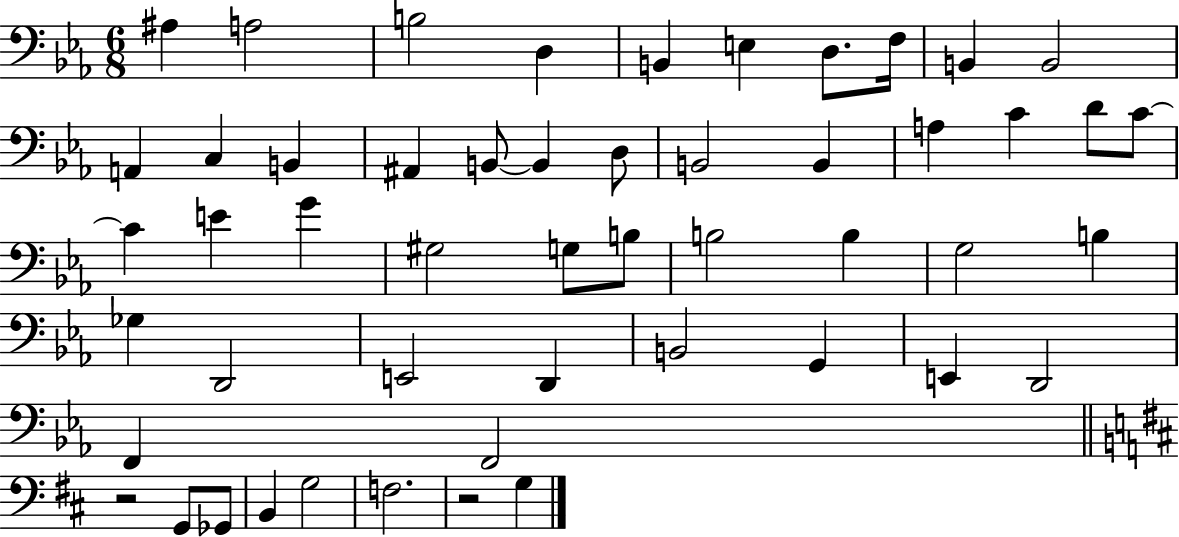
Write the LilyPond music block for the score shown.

{
  \clef bass
  \numericTimeSignature
  \time 6/8
  \key ees \major
  ais4 a2 | b2 d4 | b,4 e4 d8. f16 | b,4 b,2 | \break a,4 c4 b,4 | ais,4 b,8~ b,4 d8 | b,2 b,4 | a4 c'4 d'8 c'8~ | \break c'4 e'4 g'4 | gis2 g8 b8 | b2 b4 | g2 b4 | \break ges4 d,2 | e,2 d,4 | b,2 g,4 | e,4 d,2 | \break f,4 f,2 | \bar "||" \break \key b \minor r2 g,8 ges,8 | b,4 g2 | f2. | r2 g4 | \break \bar "|."
}